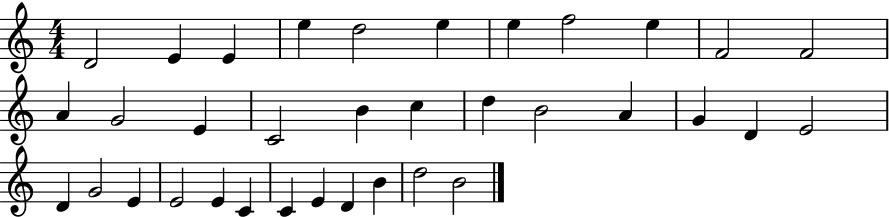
{
  \clef treble
  \numericTimeSignature
  \time 4/4
  \key c \major
  d'2 e'4 e'4 | e''4 d''2 e''4 | e''4 f''2 e''4 | f'2 f'2 | \break a'4 g'2 e'4 | c'2 b'4 c''4 | d''4 b'2 a'4 | g'4 d'4 e'2 | \break d'4 g'2 e'4 | e'2 e'4 c'4 | c'4 e'4 d'4 b'4 | d''2 b'2 | \break \bar "|."
}